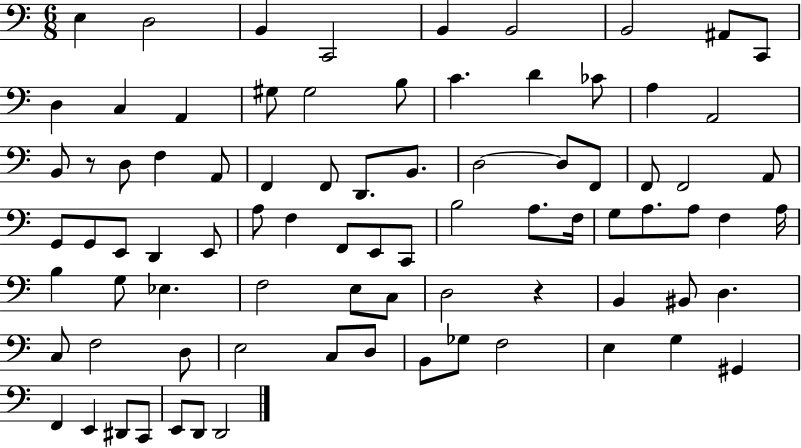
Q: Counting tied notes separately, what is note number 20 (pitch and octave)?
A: A2